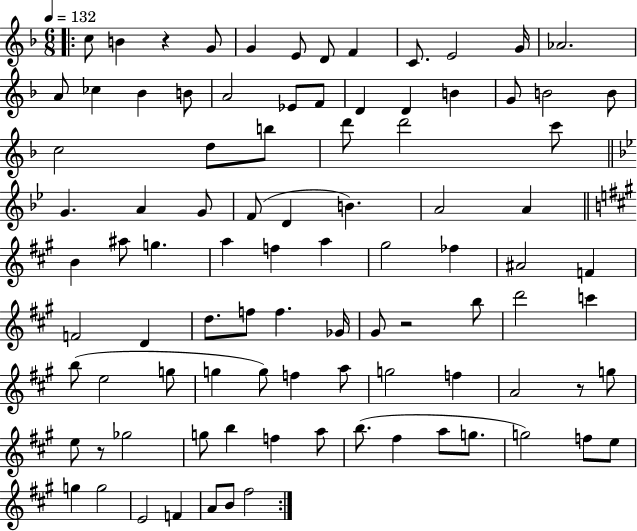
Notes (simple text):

C5/e B4/q R/q G4/e G4/q E4/e D4/e F4/q C4/e. E4/h G4/s Ab4/h. A4/e Cb5/q Bb4/q B4/e A4/h Eb4/e F4/e D4/q D4/q B4/q G4/e B4/h B4/e C5/h D5/e B5/e D6/e D6/h C6/e G4/q. A4/q G4/e F4/e D4/q B4/q. A4/h A4/q B4/q A#5/e G5/q. A5/q F5/q A5/q G#5/h Fb5/q A#4/h F4/q F4/h D4/q D5/e. F5/e F5/q. Gb4/s G#4/e R/h B5/e D6/h C6/q B5/e E5/h G5/e G5/q G5/e F5/q A5/e G5/h F5/q A4/h R/e G5/e E5/e R/e Gb5/h G5/e B5/q F5/q A5/e B5/e. F#5/q A5/e G5/e. G5/h F5/e E5/e G5/q G5/h E4/h F4/q A4/e B4/e F#5/h